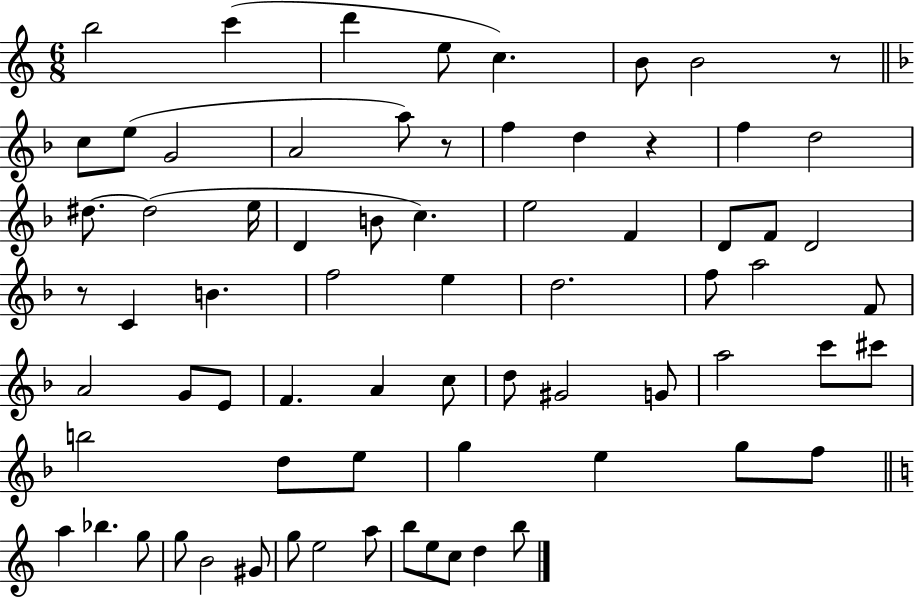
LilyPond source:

{
  \clef treble
  \numericTimeSignature
  \time 6/8
  \key c \major
  b''2 c'''4( | d'''4 e''8 c''4.) | b'8 b'2 r8 | \bar "||" \break \key f \major c''8 e''8( g'2 | a'2 a''8) r8 | f''4 d''4 r4 | f''4 d''2 | \break dis''8.~ dis''2( e''16 | d'4 b'8 c''4.) | e''2 f'4 | d'8 f'8 d'2 | \break r8 c'4 b'4. | f''2 e''4 | d''2. | f''8 a''2 f'8 | \break a'2 g'8 e'8 | f'4. a'4 c''8 | d''8 gis'2 g'8 | a''2 c'''8 cis'''8 | \break b''2 d''8 e''8 | g''4 e''4 g''8 f''8 | \bar "||" \break \key c \major a''4 bes''4. g''8 | g''8 b'2 gis'8 | g''8 e''2 a''8 | b''8 e''8 c''8 d''4 b''8 | \break \bar "|."
}